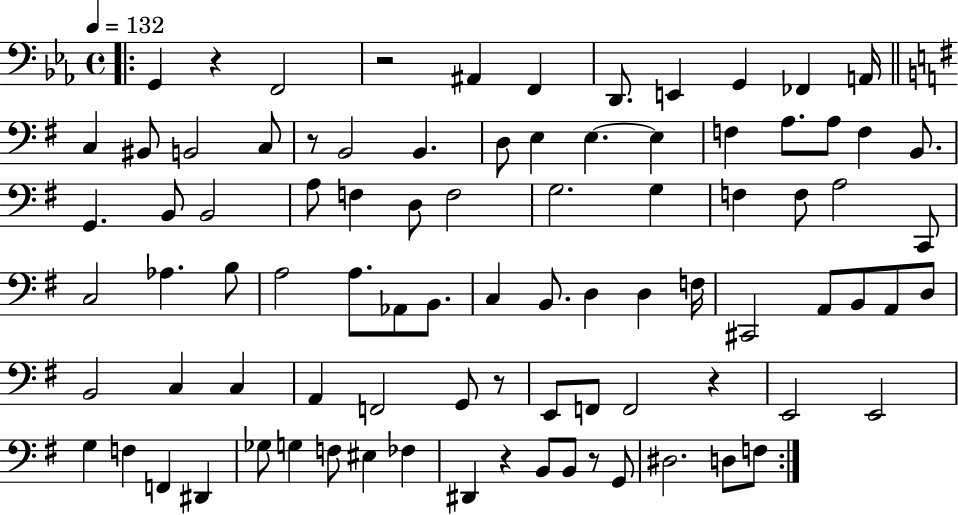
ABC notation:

X:1
T:
M:C
L:1/8
Q:1/4=132
K:Eb clef=bass
|: G,,2 z2 F,,4 | z4 ^A,,2 F,,2 | D,,3/2 =E,,2 G,,2 _F,,2 =A,,/2 ||
K:Em clef=bass
C,2 ^B,, =B,,4 C, | z B,,4 B,,3 | D, E,2 E,3- E,2 | =F,2 A,3/2 A, =F,2 B,,3/2 |
G,,3 B,, B,,4 | A, =F,2 D, =F,4 | G,6 G,2 | =F,2 =F, A,4 C,, |
C,4 _A,3 B, | A,4 A,3/2 _A,, B,,3/2 | C,2 B,,3/2 D,2 D,2 =F,/2 | ^C,,4 A,, B,, A,, D, |
B,,4 C,2 C,2 | A,,2 =F,,4 G,, z | E,, =F,, =F,,4 z2 | E,,4 E,,4 |
G,2 =F,2 =F,,2 ^D,,2 | _G, =G,2 =F, ^E,2 _F,2 | ^D,,2 z2 B,, B,, z G,, | ^D,6 =D, =F, :|